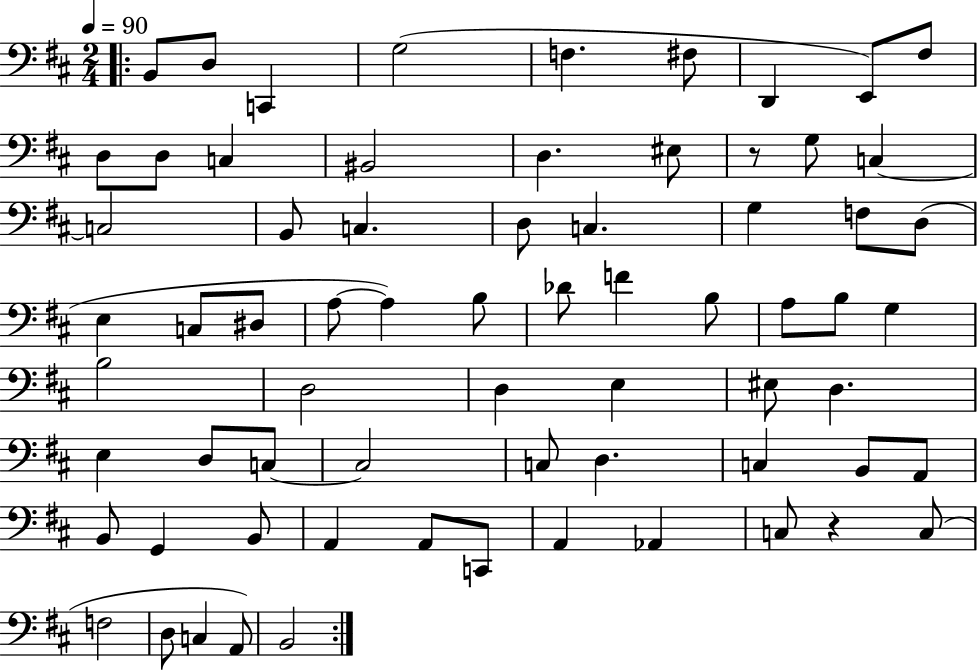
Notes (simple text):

B2/e D3/e C2/q G3/h F3/q. F#3/e D2/q E2/e F#3/e D3/e D3/e C3/q B#2/h D3/q. E#3/e R/e G3/e C3/q C3/h B2/e C3/q. D3/e C3/q. G3/q F3/e D3/e E3/q C3/e D#3/e A3/e A3/q B3/e Db4/e F4/q B3/e A3/e B3/e G3/q B3/h D3/h D3/q E3/q E#3/e D3/q. E3/q D3/e C3/e C3/h C3/e D3/q. C3/q B2/e A2/e B2/e G2/q B2/e A2/q A2/e C2/e A2/q Ab2/q C3/e R/q C3/e F3/h D3/e C3/q A2/e B2/h